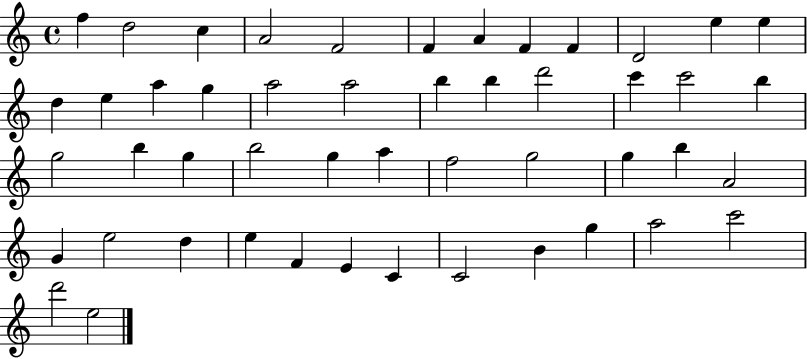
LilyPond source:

{
  \clef treble
  \time 4/4
  \defaultTimeSignature
  \key c \major
  f''4 d''2 c''4 | a'2 f'2 | f'4 a'4 f'4 f'4 | d'2 e''4 e''4 | \break d''4 e''4 a''4 g''4 | a''2 a''2 | b''4 b''4 d'''2 | c'''4 c'''2 b''4 | \break g''2 b''4 g''4 | b''2 g''4 a''4 | f''2 g''2 | g''4 b''4 a'2 | \break g'4 e''2 d''4 | e''4 f'4 e'4 c'4 | c'2 b'4 g''4 | a''2 c'''2 | \break d'''2 e''2 | \bar "|."
}